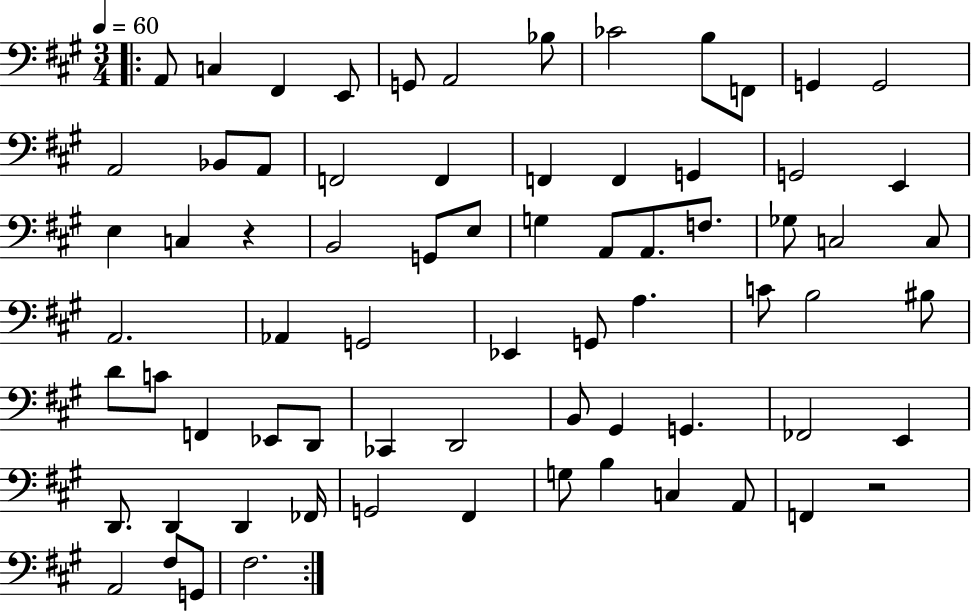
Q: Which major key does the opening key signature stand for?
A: A major